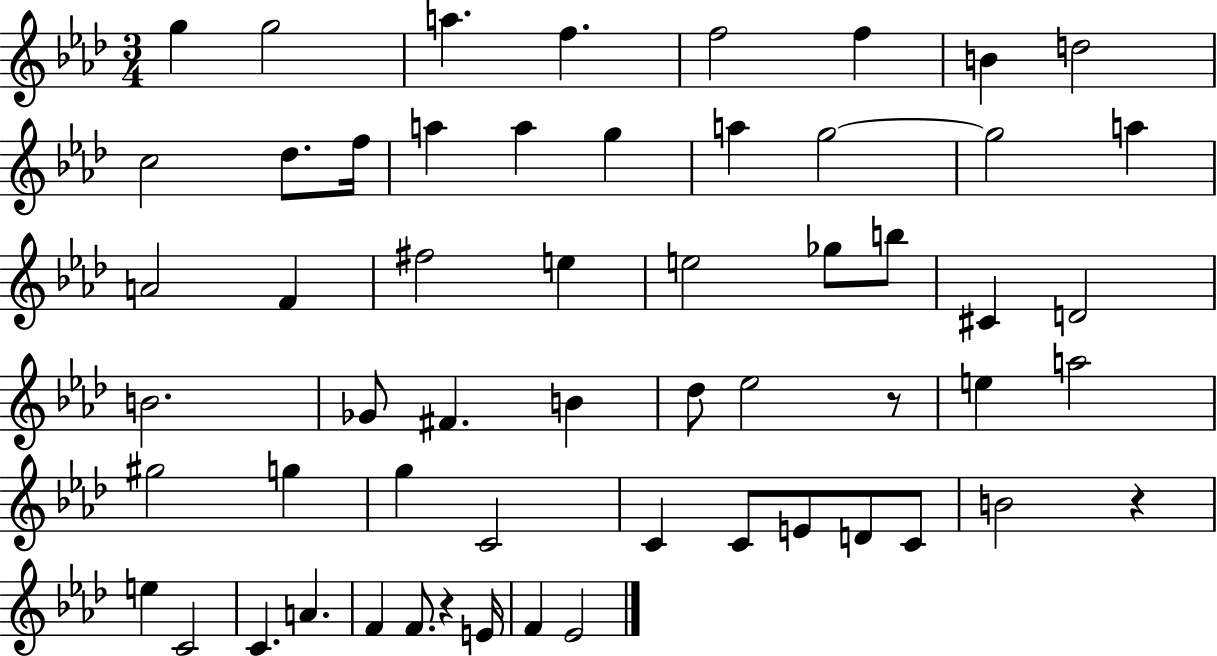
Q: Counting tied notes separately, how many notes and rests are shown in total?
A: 57